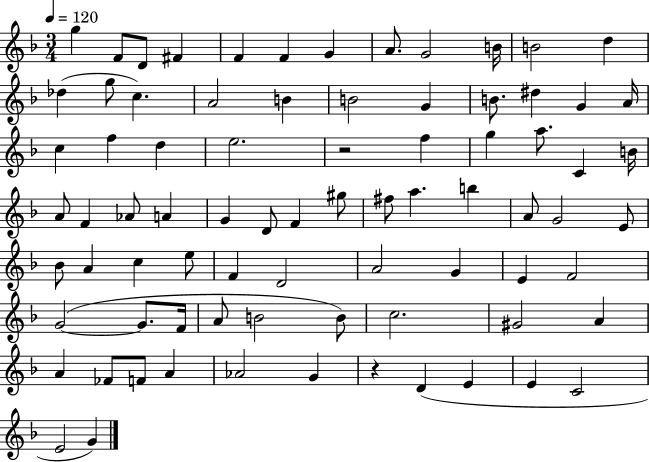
{
  \clef treble
  \numericTimeSignature
  \time 3/4
  \key f \major
  \tempo 4 = 120
  g''4 f'8 d'8 fis'4 | f'4 f'4 g'4 | a'8. g'2 b'16 | b'2 d''4 | \break des''4( g''8 c''4.) | a'2 b'4 | b'2 g'4 | b'8. dis''4 g'4 a'16 | \break c''4 f''4 d''4 | e''2. | r2 f''4 | g''4 a''8. c'4 b'16 | \break a'8 f'4 aes'8 a'4 | g'4 d'8 f'4 gis''8 | fis''8 a''4. b''4 | a'8 g'2 e'8 | \break bes'8 a'4 c''4 e''8 | f'4 d'2 | a'2 g'4 | e'4 f'2 | \break g'2~( g'8. f'16 | a'8 b'2 b'8) | c''2. | gis'2 a'4 | \break a'4 fes'8 f'8 a'4 | aes'2 g'4 | r4 d'4( e'4 | e'4 c'2 | \break e'2 g'4) | \bar "|."
}